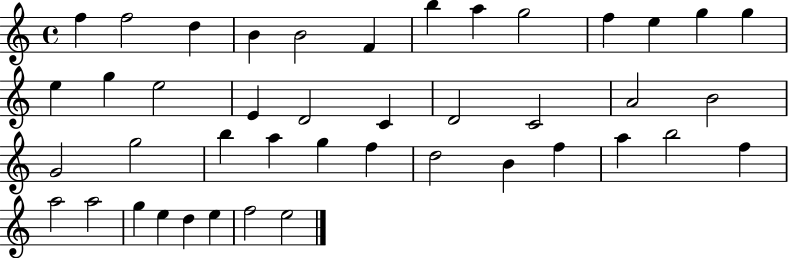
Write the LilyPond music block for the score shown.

{
  \clef treble
  \time 4/4
  \defaultTimeSignature
  \key c \major
  f''4 f''2 d''4 | b'4 b'2 f'4 | b''4 a''4 g''2 | f''4 e''4 g''4 g''4 | \break e''4 g''4 e''2 | e'4 d'2 c'4 | d'2 c'2 | a'2 b'2 | \break g'2 g''2 | b''4 a''4 g''4 f''4 | d''2 b'4 f''4 | a''4 b''2 f''4 | \break a''2 a''2 | g''4 e''4 d''4 e''4 | f''2 e''2 | \bar "|."
}